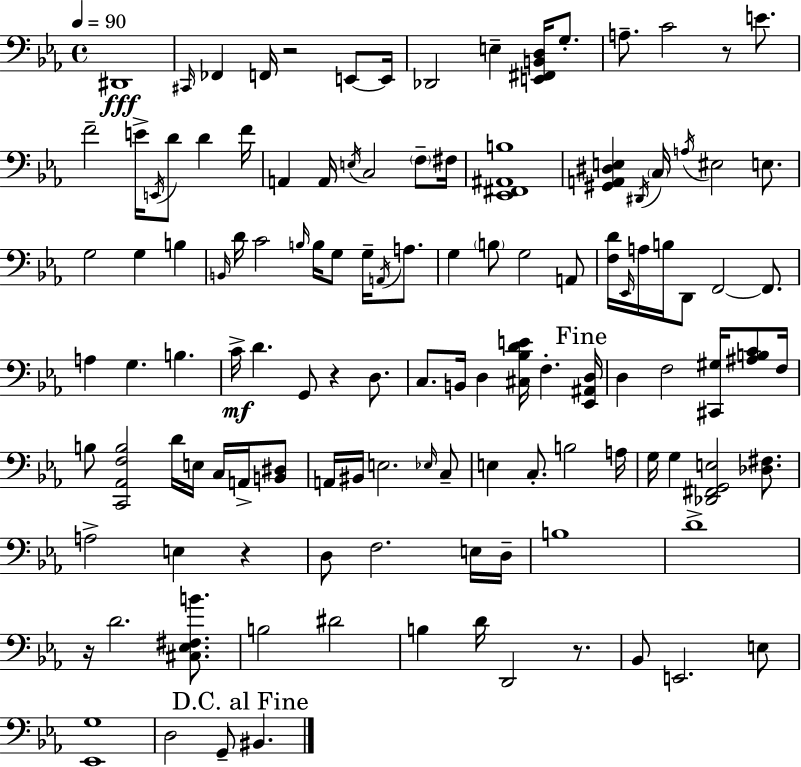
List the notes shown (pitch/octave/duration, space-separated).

D#2/w {C#2/s} Fb2/q F2/s R/h E2/e E2/s Db2/h E3/q [E2,F#2,B2,D3]/s G3/e. A3/e. C4/h R/e E4/e. F4/h E4/s {E2/s} D4/e D4/q F4/s A2/q A2/s {E3/s} C3/h F3/e F#3/s [Eb2,F#2,A#2,B3]/w [G#2,A2,D#3,E3]/q {D#2/s} C3/s {A3/s} E#3/h E3/e. G3/h G3/q B3/q {B2/s} D4/s C4/h {B3/s} B3/s G3/e G3/s {A2/s} A3/e. G3/q B3/e G3/h A2/e [F3,D4]/s {Eb2/s} A3/s B3/s D2/e F2/h F2/e. A3/q G3/q. B3/q. C4/s D4/q. G2/e R/q D3/e. C3/e. B2/s D3/q [C#3,Bb3,D4,E4]/s F3/q. [Eb2,A#2,D3]/s D3/q F3/h [C#2,G#3]/s [A#3,B3,C4]/e F3/s B3/e [C2,Ab2,F3,B3]/h D4/s E3/s C3/s A2/s [B2,D#3]/e A2/s B#2/s E3/h. {Eb3/s} C3/e E3/q C3/e. B3/h A3/s G3/s G3/q [Db2,F#2,G2,E3]/h [Db3,F#3]/e. A3/h E3/q R/q D3/e F3/h. E3/s D3/s B3/w D4/w R/s D4/h. [C#3,Eb3,F#3,B4]/e. B3/h D#4/h B3/q D4/s D2/h R/e. Bb2/e E2/h. E3/e [Eb2,G3]/w D3/h G2/e B#2/q.